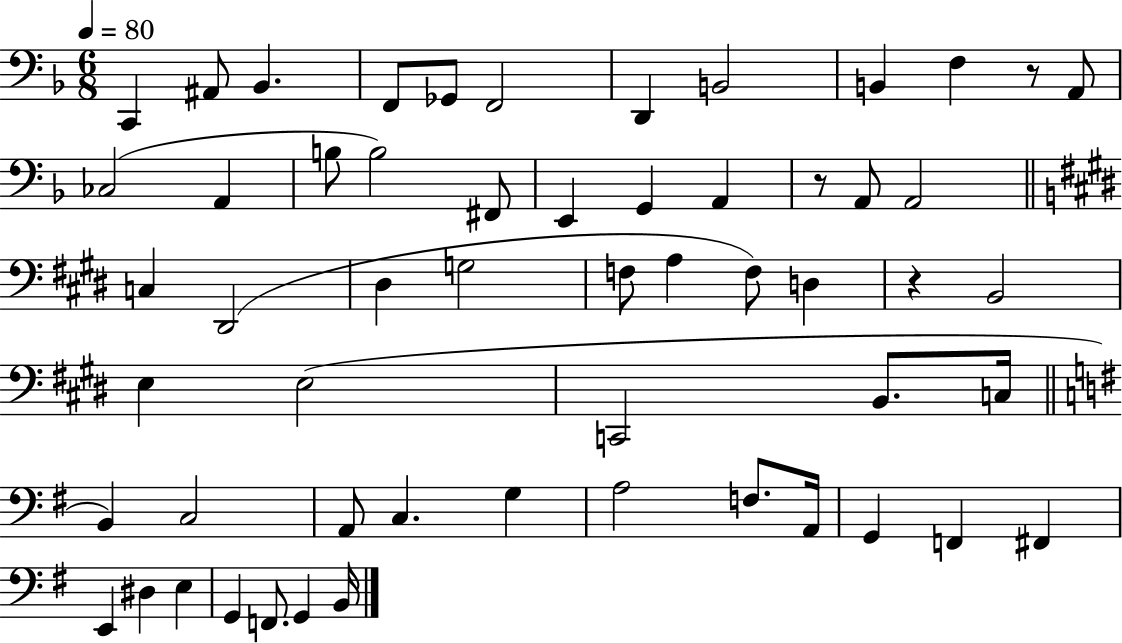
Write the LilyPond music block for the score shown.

{
  \clef bass
  \numericTimeSignature
  \time 6/8
  \key f \major
  \tempo 4 = 80
  c,4 ais,8 bes,4. | f,8 ges,8 f,2 | d,4 b,2 | b,4 f4 r8 a,8 | \break ces2( a,4 | b8 b2) fis,8 | e,4 g,4 a,4 | r8 a,8 a,2 | \break \bar "||" \break \key e \major c4 dis,2( | dis4 g2 | f8 a4 f8) d4 | r4 b,2 | \break e4 e2( | c,2 b,8. c16 | \bar "||" \break \key e \minor b,4) c2 | a,8 c4. g4 | a2 f8. a,16 | g,4 f,4 fis,4 | \break e,4 dis4 e4 | g,4 f,8. g,4 b,16 | \bar "|."
}